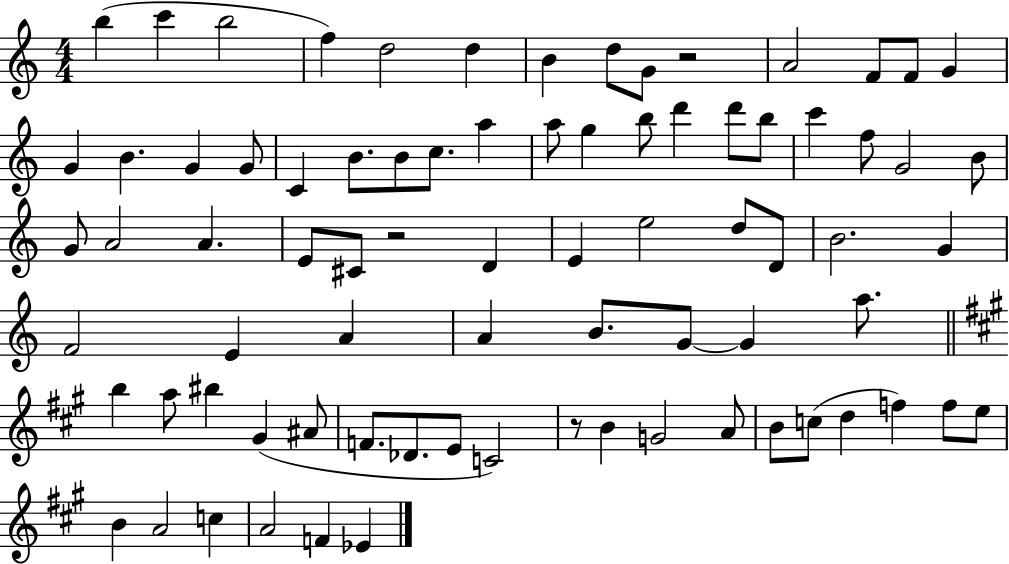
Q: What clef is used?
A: treble